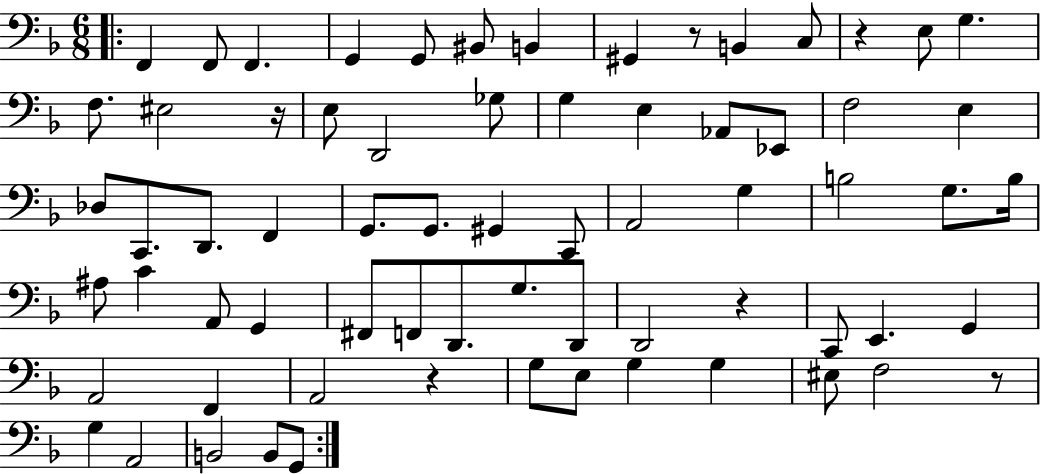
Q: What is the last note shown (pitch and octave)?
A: G2